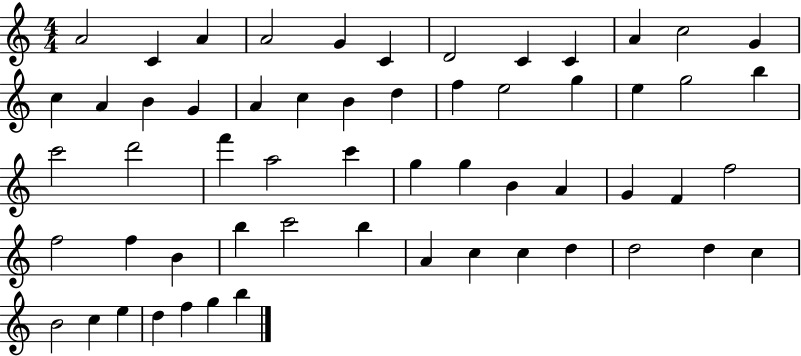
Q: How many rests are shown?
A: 0